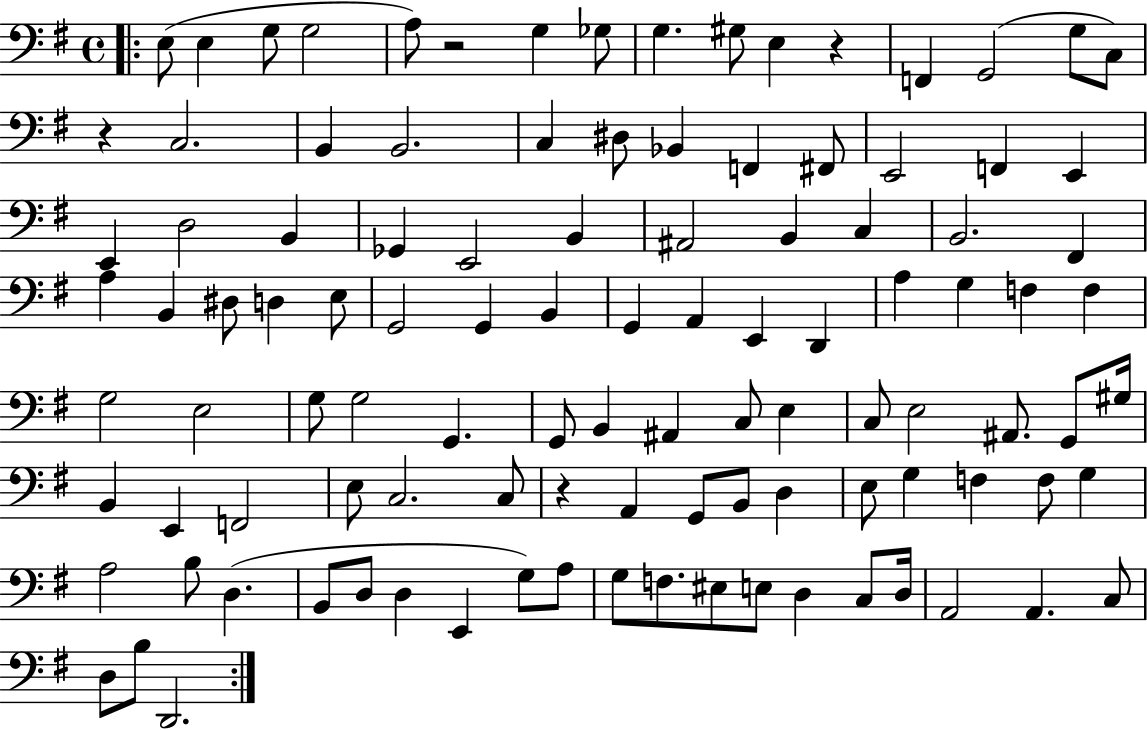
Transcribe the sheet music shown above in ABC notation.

X:1
T:
M:C
L:1/8
K:G clef=bass
|: (E, E,2 G, G,4 | A,) z4 G,2 _G, | G,3 ^G, E,2 z2 | =F,,2 (G,,4 G, C,) |
z2 C,6 | B,,2 B,,6 | C,2 ^D, _B,,2 =F,,2 ^F,, | E,,4 =F,,2 E,,2 |
E,,2 D,4 B,,2 | _G,,2 E,,4 B,,2 | ^A,,4 B,,2 C,2 | B,,6 F,,2 |
A,2 B,,2 ^D, =D,2 E, | G,,4 G,,2 B,,2 | G,,2 A,,2 E,,2 D,,2 | A,2 G,2 =F,2 =F,2 |
G,4 E,4 | G, G,4 G,,3 | G,, B,,2 ^A,,2 C, E,2 | C, E,4 ^A,,3/2 G,, ^G,/2 |
B,,2 E,,2 =F,,4 | E, C,6 C, | z2 A,,2 G,, B,, D,2 | E, G,2 =F,2 =F, G,2 |
A,4 B, (D,3 | B,, D, D,2 E,,2 G,) A, | G, =F,3/2 ^E, =E, D,2 C, D,/2 | A,,4 A,,3 C, |
D, B, D,,6 :|